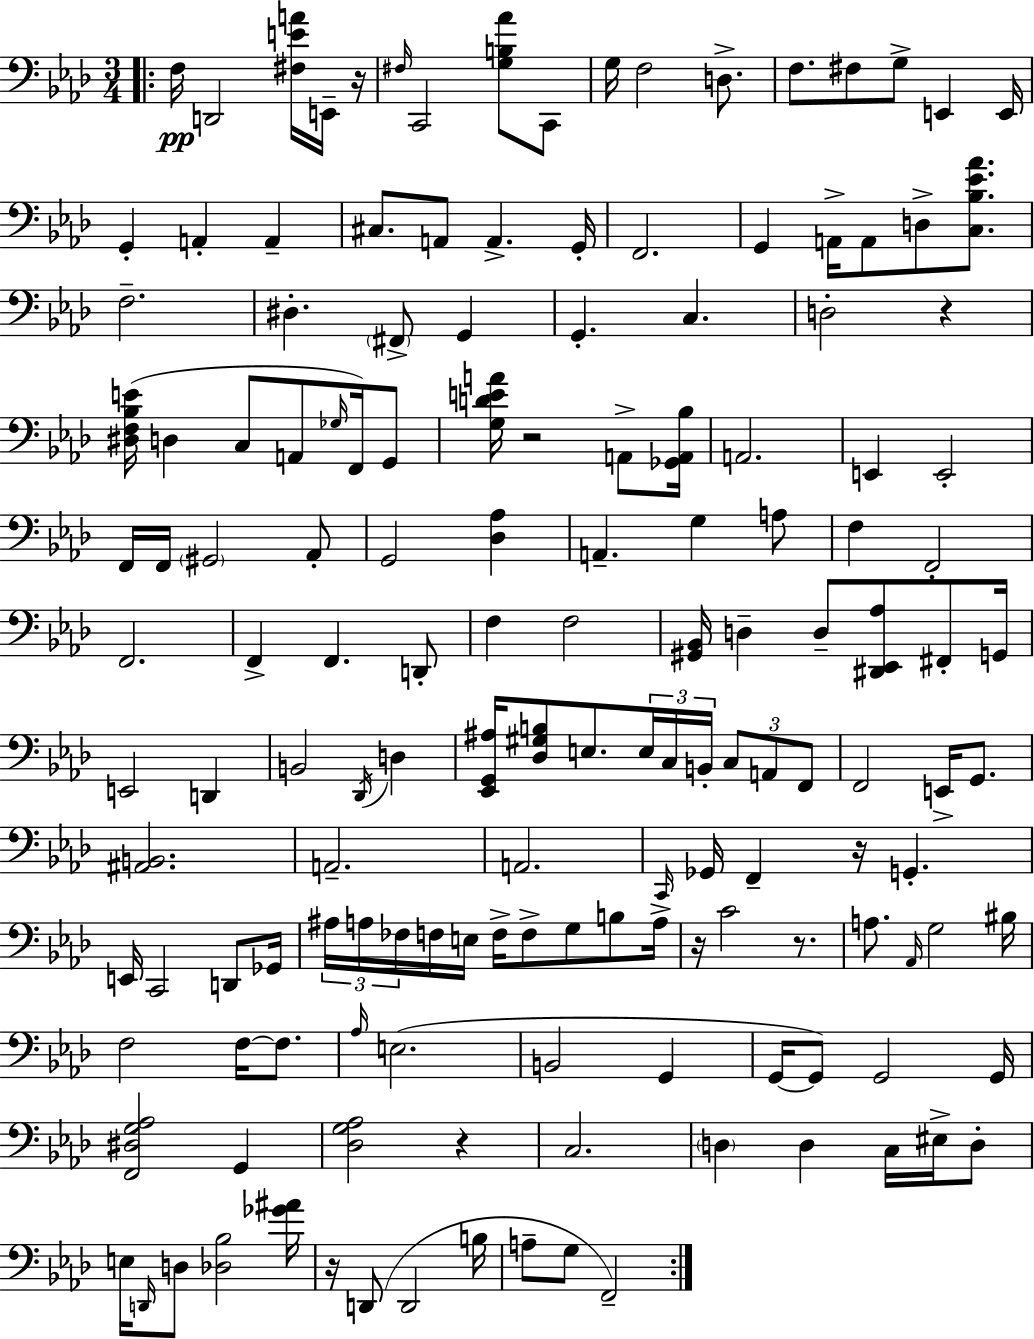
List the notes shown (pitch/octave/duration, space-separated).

F3/s D2/h [F#3,E4,A4]/s E2/s R/s {F#3/s} C2/h [G3,B3,Ab4]/e C2/e G3/s F3/h D3/e. F3/e. F#3/e G3/e E2/q E2/s G2/q A2/q A2/q C#3/e. A2/e A2/q. G2/s F2/h. G2/q A2/s A2/e D3/e [C3,Bb3,Eb4,Ab4]/e. F3/h. D#3/q. F#2/e G2/q G2/q. C3/q. D3/h R/q [D#3,F3,Bb3,E4]/s D3/q C3/e A2/e {Gb3/s} F2/s G2/e [G3,D4,E4,A4]/s R/h A2/e [Gb2,A2,Bb3]/s A2/h. E2/q E2/h F2/s F2/s G#2/h Ab2/e G2/h [Db3,Ab3]/q A2/q. G3/q A3/e F3/q F2/h F2/h. F2/q F2/q. D2/e F3/q F3/h [G#2,Bb2]/s D3/q D3/e [D#2,Eb2,Ab3]/e F#2/e G2/s E2/h D2/q B2/h {Db2/s} D3/q [Eb2,G2,A#3]/s [Db3,G#3,B3]/e E3/e. 3(E3/s C3/s B2/s) 3(C3/e A2/e F2/e) F2/h E2/s G2/e. [A#2,B2]/h. A2/h. A2/h. {C2/s} Gb2/s F2/q R/s G2/q. E2/s C2/h D2/e Gb2/s 3(A#3/s A3/s Fb3/s) F3/s E3/s F3/s F3/e G3/e B3/e A3/s R/s C4/h R/e. A3/e. {Ab2/s} G3/h B#3/s F3/h F3/s F3/e. {Ab3/s} E3/h. B2/h G2/q G2/s G2/e G2/h G2/s [F2,D#3,G3,Ab3]/h G2/q [Db3,G3,Ab3]/h R/q C3/h. D3/q D3/q C3/s E#3/s D3/e E3/s {D2/s} D3/e [Db3,Bb3]/h [Gb4,A#4]/s R/s D2/e D2/h B3/s A3/e G3/e F2/h